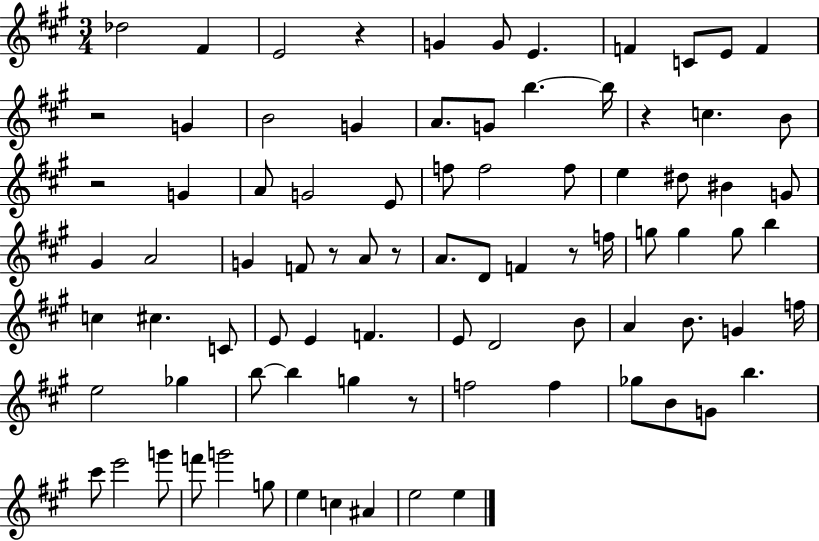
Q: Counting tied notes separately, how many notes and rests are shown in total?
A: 86